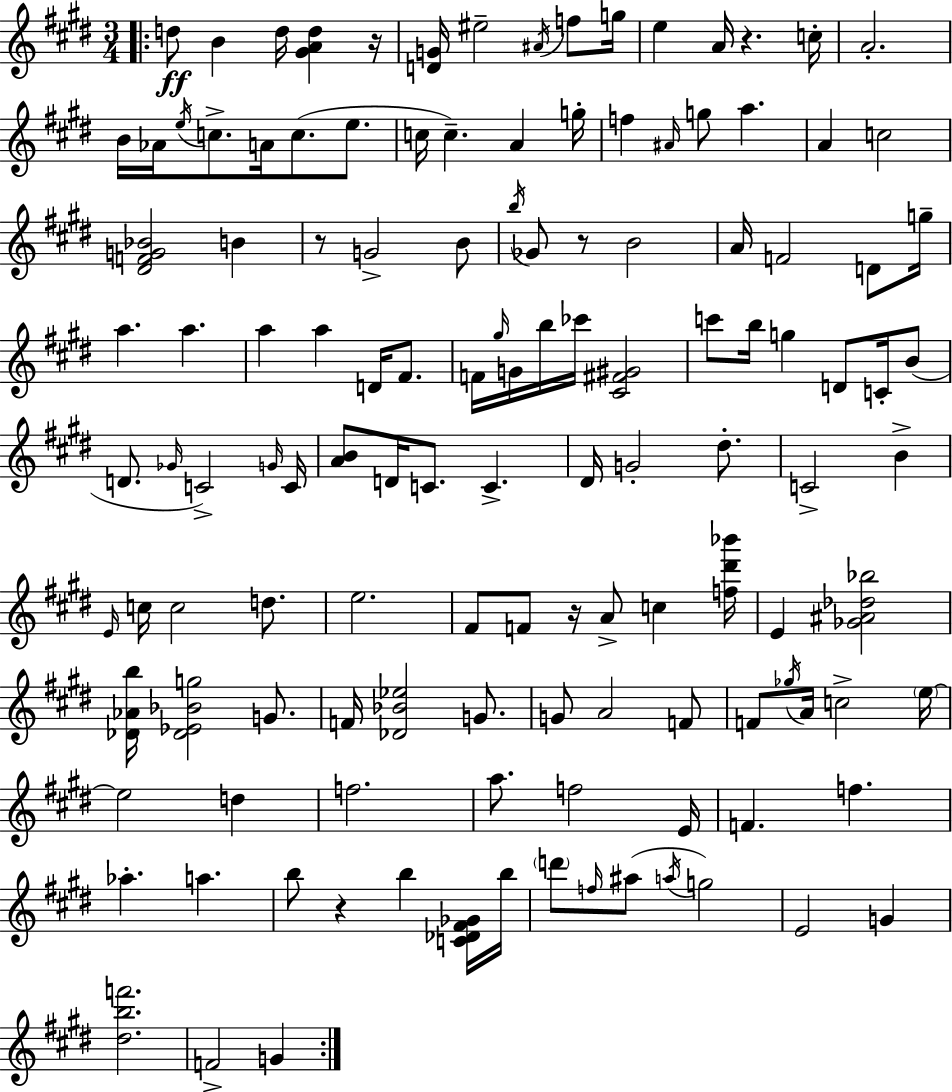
D5/e B4/q D5/s [G#4,A4,D5]/q R/s [D4,G4]/s E#5/h {A#4/s} F5/e G5/s E5/q A4/s R/q. C5/s A4/h. B4/s Ab4/s {E5/s} C5/e. A4/s C5/e. E5/e. C5/s C5/q. A4/q G5/s F5/q {A#4/s} G5/e A5/q. A4/q C5/h [D#4,F4,G4,Bb4]/h B4/q R/e G4/h B4/e {B5/s} Gb4/e R/e B4/h A4/s F4/h D4/e G5/s A5/q. A5/q. A5/q A5/q D4/s F#4/e. F4/s {G#5/s} G4/s B5/s Cb6/s [C#4,F#4,G#4]/h C6/e B5/s G5/q D4/e C4/s B4/e D4/e. {Gb4/s} C4/h {G4/s} C4/s [A4,B4]/e D4/s C4/e. C4/q. D#4/s G4/h D#5/e. C4/h B4/q {E4/s} C5/s C5/h D5/e. E5/h. F#4/e F4/e R/s A4/e C5/q [F5,D#6,Bb6]/s E4/q [Gb4,A#4,Db5,Bb5]/h [Db4,Ab4,B5]/s [Db4,Eb4,Bb4,G5]/h G4/e. F4/s [Db4,Bb4,Eb5]/h G4/e. G4/e A4/h F4/e F4/e {Gb5/s} A4/s C5/h E5/s E5/h D5/q F5/h. A5/e. F5/h E4/s F4/q. F5/q. Ab5/q. A5/q. B5/e R/q B5/q [C4,Db4,F#4,Gb4]/s B5/s D6/e {F5/s} A#5/e {A5/s} G5/h E4/h G4/q [D#5,B5,F6]/h. F4/h G4/q